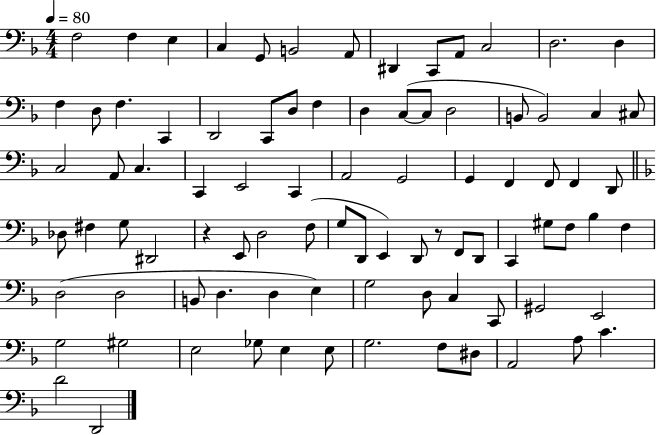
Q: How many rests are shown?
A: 2